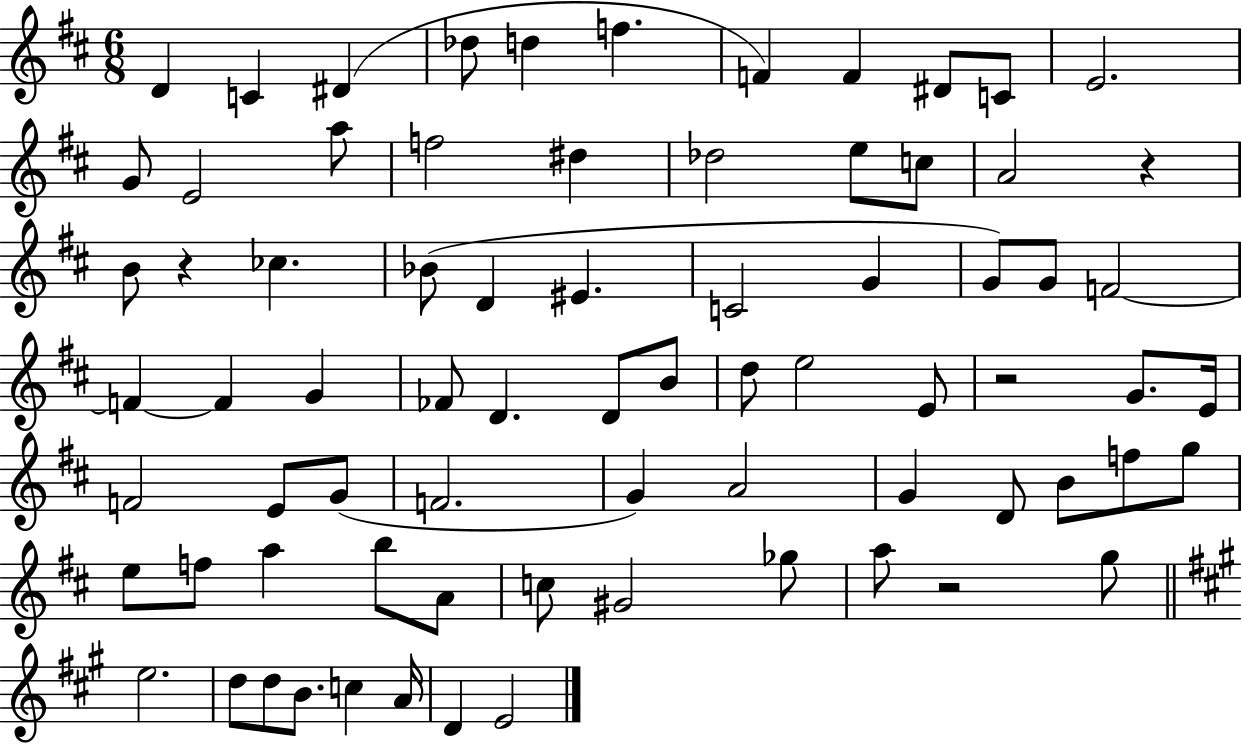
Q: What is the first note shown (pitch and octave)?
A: D4